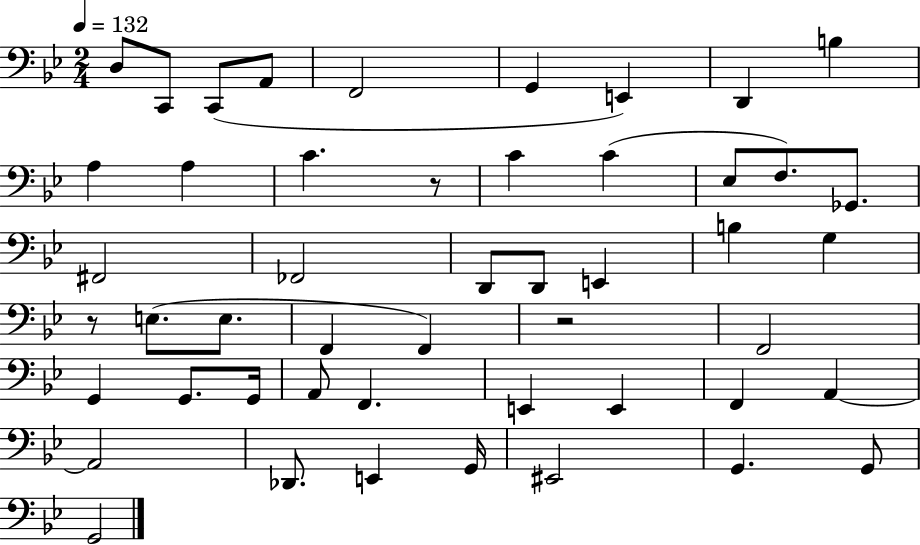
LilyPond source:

{
  \clef bass
  \numericTimeSignature
  \time 2/4
  \key bes \major
  \tempo 4 = 132
  d8 c,8 c,8( a,8 | f,2 | g,4 e,4) | d,4 b4 | \break a4 a4 | c'4. r8 | c'4 c'4( | ees8 f8.) ges,8. | \break fis,2 | fes,2 | d,8 d,8 e,4 | b4 g4 | \break r8 e8.( e8. | f,4 f,4) | r2 | f,2 | \break g,4 g,8. g,16 | a,8 f,4. | e,4 e,4 | f,4 a,4~ | \break a,2 | des,8. e,4 g,16 | eis,2 | g,4. g,8 | \break g,2 | \bar "|."
}